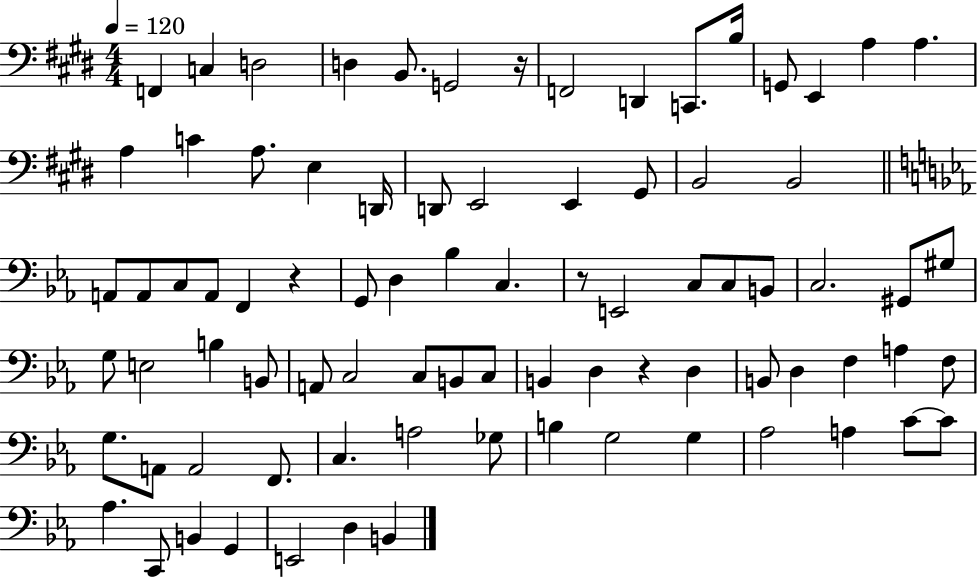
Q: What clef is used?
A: bass